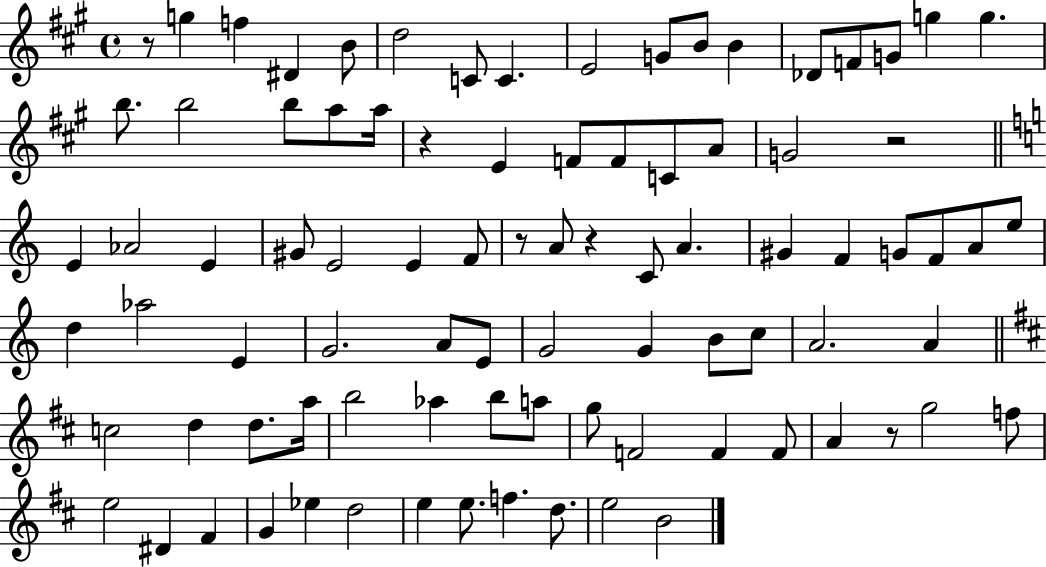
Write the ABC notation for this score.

X:1
T:
M:C
L:1/8
K:A
z =g2 =f2 ^D2 B | d4 =C =C3 | E4 =G B B2 | _D =F =G =g2 =g3 |
b3/2 b4 b a a/2 | z2 E2 =F =F =C A | =G4 z4 ||
K:C
E2 _A4 E2 | ^G E4 E2 F | z A z2 C A3 | ^G2 F2 =G F A e |
d2 _a4 E2 | G6 A E | G4 G2 B c | A6 A2 ||
K:D
=c4 d2 d3/2 a/2 | b4 _a2 b =a | g =F4 =F2 =F | A2 z g4 =f |
e4 ^D2 F2 | G2 _e2 d4 | e2 e3/2 =f3 d3/2 | e4 B4 |]